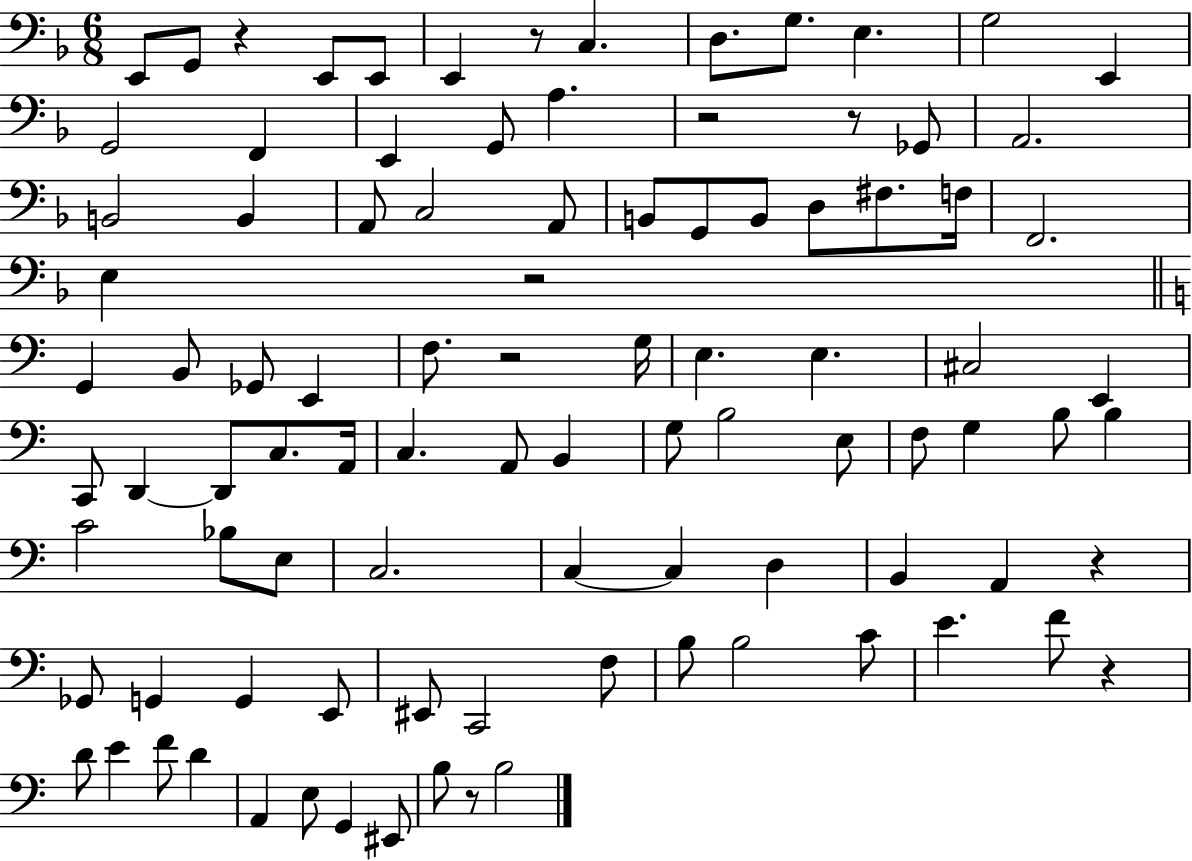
E2/e G2/e R/q E2/e E2/e E2/q R/e C3/q. D3/e. G3/e. E3/q. G3/h E2/q G2/h F2/q E2/q G2/e A3/q. R/h R/e Gb2/e A2/h. B2/h B2/q A2/e C3/h A2/e B2/e G2/e B2/e D3/e F#3/e. F3/s F2/h. E3/q R/h G2/q B2/e Gb2/e E2/q F3/e. R/h G3/s E3/q. E3/q. C#3/h E2/q C2/e D2/q D2/e C3/e. A2/s C3/q. A2/e B2/q G3/e B3/h E3/e F3/e G3/q B3/e B3/q C4/h Bb3/e E3/e C3/h. C3/q C3/q D3/q B2/q A2/q R/q Gb2/e G2/q G2/q E2/e E#2/e C2/h F3/e B3/e B3/h C4/e E4/q. F4/e R/q D4/e E4/q F4/e D4/q A2/q E3/e G2/q E#2/e B3/e R/e B3/h